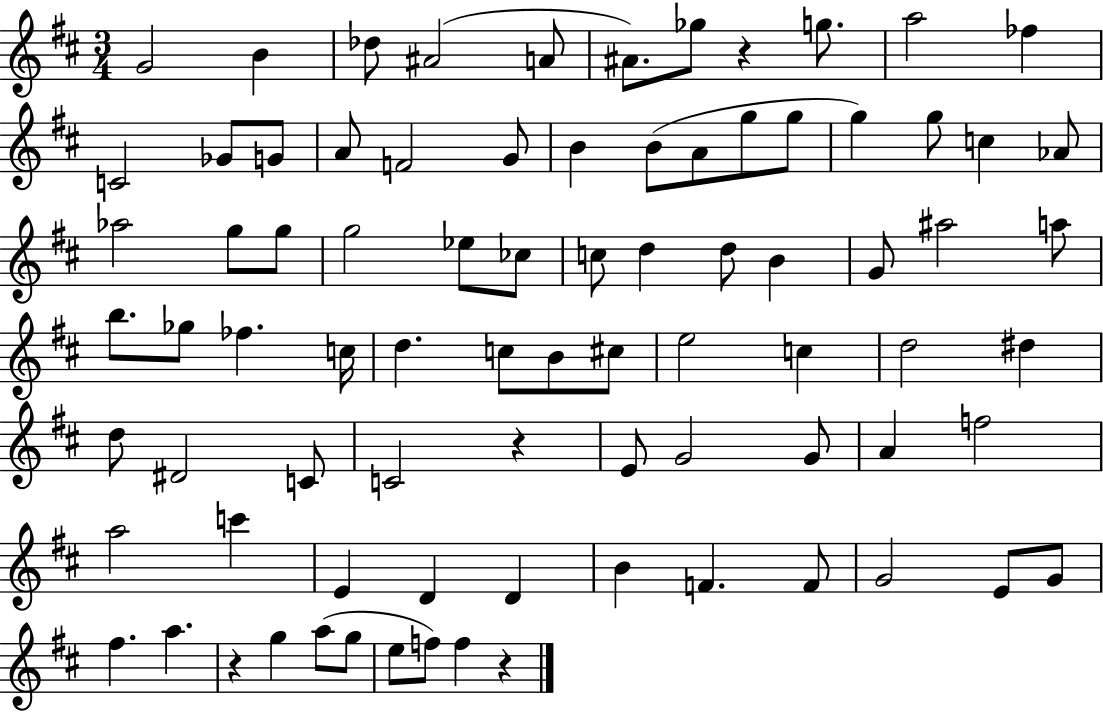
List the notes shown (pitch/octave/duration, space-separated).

G4/h B4/q Db5/e A#4/h A4/e A#4/e. Gb5/e R/q G5/e. A5/h Fb5/q C4/h Gb4/e G4/e A4/e F4/h G4/e B4/q B4/e A4/e G5/e G5/e G5/q G5/e C5/q Ab4/e Ab5/h G5/e G5/e G5/h Eb5/e Cb5/e C5/e D5/q D5/e B4/q G4/e A#5/h A5/e B5/e. Gb5/e Fb5/q. C5/s D5/q. C5/e B4/e C#5/e E5/h C5/q D5/h D#5/q D5/e D#4/h C4/e C4/h R/q E4/e G4/h G4/e A4/q F5/h A5/h C6/q E4/q D4/q D4/q B4/q F4/q. F4/e G4/h E4/e G4/e F#5/q. A5/q. R/q G5/q A5/e G5/e E5/e F5/e F5/q R/q